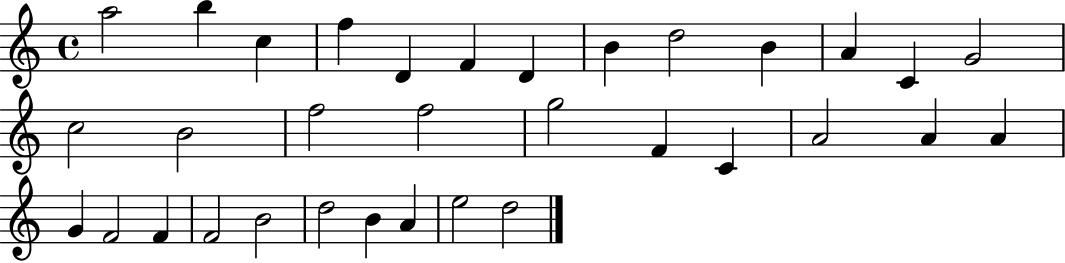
A5/h B5/q C5/q F5/q D4/q F4/q D4/q B4/q D5/h B4/q A4/q C4/q G4/h C5/h B4/h F5/h F5/h G5/h F4/q C4/q A4/h A4/q A4/q G4/q F4/h F4/q F4/h B4/h D5/h B4/q A4/q E5/h D5/h